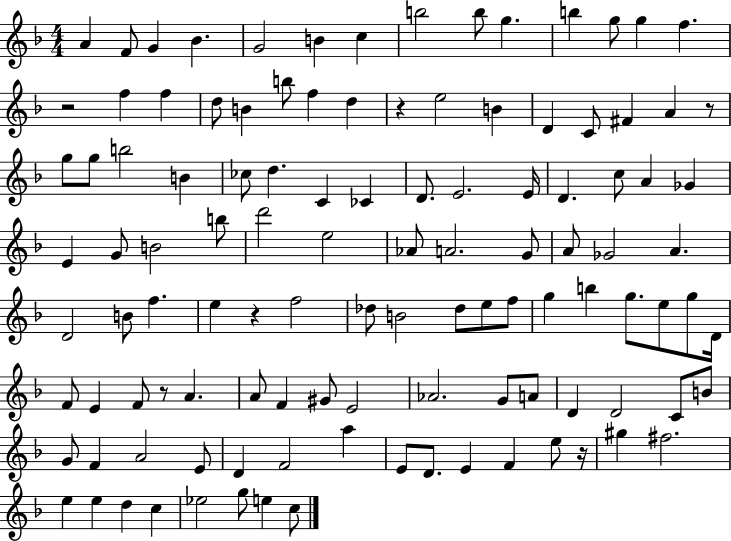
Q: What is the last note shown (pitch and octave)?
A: C5